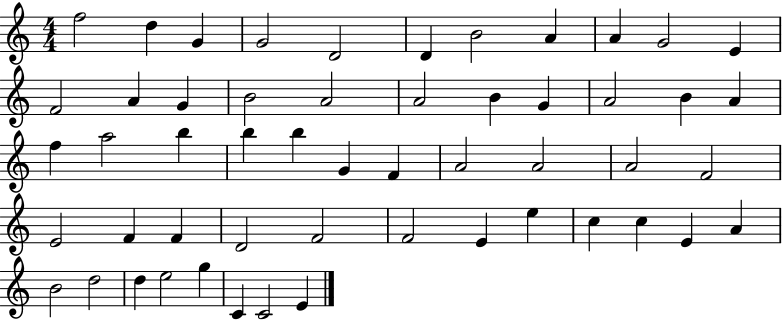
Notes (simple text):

F5/h D5/q G4/q G4/h D4/h D4/q B4/h A4/q A4/q G4/h E4/q F4/h A4/q G4/q B4/h A4/h A4/h B4/q G4/q A4/h B4/q A4/q F5/q A5/h B5/q B5/q B5/q G4/q F4/q A4/h A4/h A4/h F4/h E4/h F4/q F4/q D4/h F4/h F4/h E4/q E5/q C5/q C5/q E4/q A4/q B4/h D5/h D5/q E5/h G5/q C4/q C4/h E4/q